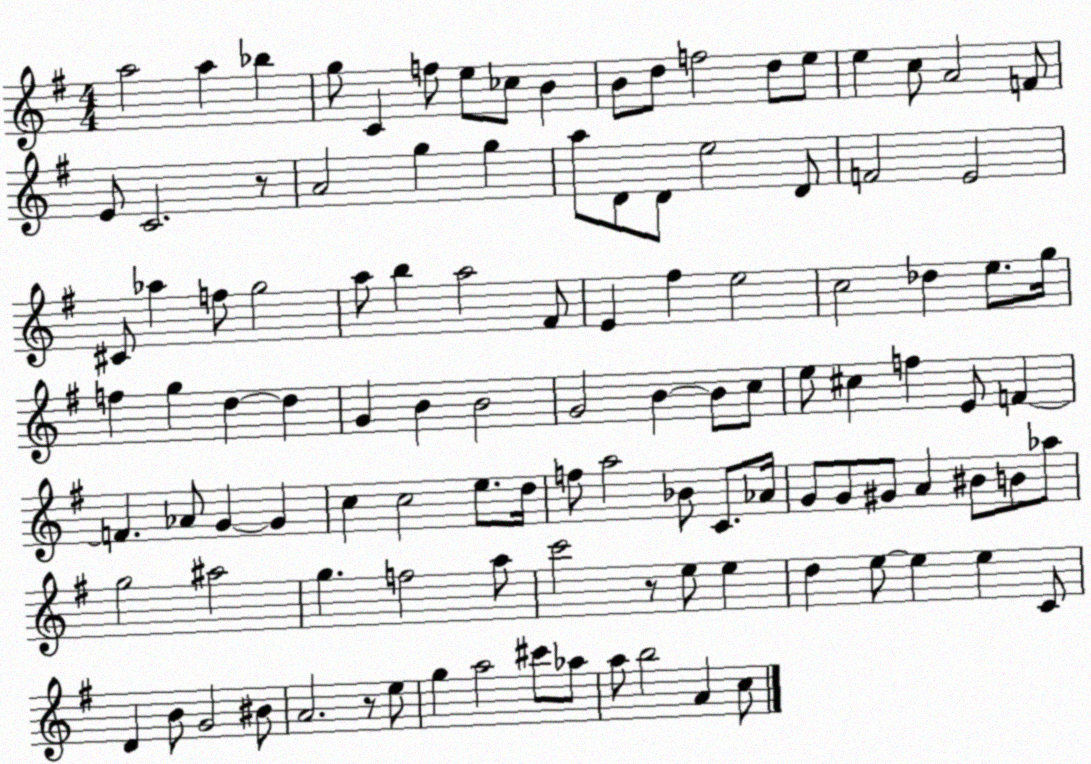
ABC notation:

X:1
T:
M:4/4
L:1/8
K:G
a4 a2 _b2 | g C2 =f e _c B2 | B d =f4 d e | e2 c A4 =F |
E C6 z | A4 g2 g2 | a D D e4 D | =F4 E4 |
^C _a2 =f g4 | a b2 a4 F | E2 f2 e4 | c4 _d2 e3/2 g/2 |
=f2 g2 d2- d2 | G2 B2 B4 | G4 B2- B c | e ^c2 =f2 E =F2- |
=F3 _A G2- G2 | c2 c4 e3/2 d/2 | =f a4 _B C3/2 _A/2 | G G ^G A2 ^B =B _a |
g4 ^a4 | g3 =f4 a | c'4 z e e2 | d2 e- e2 e2 C |
D2 B G4 ^B | A6 z e | g2 a4 ^c' _a | a b4 A2 c |]